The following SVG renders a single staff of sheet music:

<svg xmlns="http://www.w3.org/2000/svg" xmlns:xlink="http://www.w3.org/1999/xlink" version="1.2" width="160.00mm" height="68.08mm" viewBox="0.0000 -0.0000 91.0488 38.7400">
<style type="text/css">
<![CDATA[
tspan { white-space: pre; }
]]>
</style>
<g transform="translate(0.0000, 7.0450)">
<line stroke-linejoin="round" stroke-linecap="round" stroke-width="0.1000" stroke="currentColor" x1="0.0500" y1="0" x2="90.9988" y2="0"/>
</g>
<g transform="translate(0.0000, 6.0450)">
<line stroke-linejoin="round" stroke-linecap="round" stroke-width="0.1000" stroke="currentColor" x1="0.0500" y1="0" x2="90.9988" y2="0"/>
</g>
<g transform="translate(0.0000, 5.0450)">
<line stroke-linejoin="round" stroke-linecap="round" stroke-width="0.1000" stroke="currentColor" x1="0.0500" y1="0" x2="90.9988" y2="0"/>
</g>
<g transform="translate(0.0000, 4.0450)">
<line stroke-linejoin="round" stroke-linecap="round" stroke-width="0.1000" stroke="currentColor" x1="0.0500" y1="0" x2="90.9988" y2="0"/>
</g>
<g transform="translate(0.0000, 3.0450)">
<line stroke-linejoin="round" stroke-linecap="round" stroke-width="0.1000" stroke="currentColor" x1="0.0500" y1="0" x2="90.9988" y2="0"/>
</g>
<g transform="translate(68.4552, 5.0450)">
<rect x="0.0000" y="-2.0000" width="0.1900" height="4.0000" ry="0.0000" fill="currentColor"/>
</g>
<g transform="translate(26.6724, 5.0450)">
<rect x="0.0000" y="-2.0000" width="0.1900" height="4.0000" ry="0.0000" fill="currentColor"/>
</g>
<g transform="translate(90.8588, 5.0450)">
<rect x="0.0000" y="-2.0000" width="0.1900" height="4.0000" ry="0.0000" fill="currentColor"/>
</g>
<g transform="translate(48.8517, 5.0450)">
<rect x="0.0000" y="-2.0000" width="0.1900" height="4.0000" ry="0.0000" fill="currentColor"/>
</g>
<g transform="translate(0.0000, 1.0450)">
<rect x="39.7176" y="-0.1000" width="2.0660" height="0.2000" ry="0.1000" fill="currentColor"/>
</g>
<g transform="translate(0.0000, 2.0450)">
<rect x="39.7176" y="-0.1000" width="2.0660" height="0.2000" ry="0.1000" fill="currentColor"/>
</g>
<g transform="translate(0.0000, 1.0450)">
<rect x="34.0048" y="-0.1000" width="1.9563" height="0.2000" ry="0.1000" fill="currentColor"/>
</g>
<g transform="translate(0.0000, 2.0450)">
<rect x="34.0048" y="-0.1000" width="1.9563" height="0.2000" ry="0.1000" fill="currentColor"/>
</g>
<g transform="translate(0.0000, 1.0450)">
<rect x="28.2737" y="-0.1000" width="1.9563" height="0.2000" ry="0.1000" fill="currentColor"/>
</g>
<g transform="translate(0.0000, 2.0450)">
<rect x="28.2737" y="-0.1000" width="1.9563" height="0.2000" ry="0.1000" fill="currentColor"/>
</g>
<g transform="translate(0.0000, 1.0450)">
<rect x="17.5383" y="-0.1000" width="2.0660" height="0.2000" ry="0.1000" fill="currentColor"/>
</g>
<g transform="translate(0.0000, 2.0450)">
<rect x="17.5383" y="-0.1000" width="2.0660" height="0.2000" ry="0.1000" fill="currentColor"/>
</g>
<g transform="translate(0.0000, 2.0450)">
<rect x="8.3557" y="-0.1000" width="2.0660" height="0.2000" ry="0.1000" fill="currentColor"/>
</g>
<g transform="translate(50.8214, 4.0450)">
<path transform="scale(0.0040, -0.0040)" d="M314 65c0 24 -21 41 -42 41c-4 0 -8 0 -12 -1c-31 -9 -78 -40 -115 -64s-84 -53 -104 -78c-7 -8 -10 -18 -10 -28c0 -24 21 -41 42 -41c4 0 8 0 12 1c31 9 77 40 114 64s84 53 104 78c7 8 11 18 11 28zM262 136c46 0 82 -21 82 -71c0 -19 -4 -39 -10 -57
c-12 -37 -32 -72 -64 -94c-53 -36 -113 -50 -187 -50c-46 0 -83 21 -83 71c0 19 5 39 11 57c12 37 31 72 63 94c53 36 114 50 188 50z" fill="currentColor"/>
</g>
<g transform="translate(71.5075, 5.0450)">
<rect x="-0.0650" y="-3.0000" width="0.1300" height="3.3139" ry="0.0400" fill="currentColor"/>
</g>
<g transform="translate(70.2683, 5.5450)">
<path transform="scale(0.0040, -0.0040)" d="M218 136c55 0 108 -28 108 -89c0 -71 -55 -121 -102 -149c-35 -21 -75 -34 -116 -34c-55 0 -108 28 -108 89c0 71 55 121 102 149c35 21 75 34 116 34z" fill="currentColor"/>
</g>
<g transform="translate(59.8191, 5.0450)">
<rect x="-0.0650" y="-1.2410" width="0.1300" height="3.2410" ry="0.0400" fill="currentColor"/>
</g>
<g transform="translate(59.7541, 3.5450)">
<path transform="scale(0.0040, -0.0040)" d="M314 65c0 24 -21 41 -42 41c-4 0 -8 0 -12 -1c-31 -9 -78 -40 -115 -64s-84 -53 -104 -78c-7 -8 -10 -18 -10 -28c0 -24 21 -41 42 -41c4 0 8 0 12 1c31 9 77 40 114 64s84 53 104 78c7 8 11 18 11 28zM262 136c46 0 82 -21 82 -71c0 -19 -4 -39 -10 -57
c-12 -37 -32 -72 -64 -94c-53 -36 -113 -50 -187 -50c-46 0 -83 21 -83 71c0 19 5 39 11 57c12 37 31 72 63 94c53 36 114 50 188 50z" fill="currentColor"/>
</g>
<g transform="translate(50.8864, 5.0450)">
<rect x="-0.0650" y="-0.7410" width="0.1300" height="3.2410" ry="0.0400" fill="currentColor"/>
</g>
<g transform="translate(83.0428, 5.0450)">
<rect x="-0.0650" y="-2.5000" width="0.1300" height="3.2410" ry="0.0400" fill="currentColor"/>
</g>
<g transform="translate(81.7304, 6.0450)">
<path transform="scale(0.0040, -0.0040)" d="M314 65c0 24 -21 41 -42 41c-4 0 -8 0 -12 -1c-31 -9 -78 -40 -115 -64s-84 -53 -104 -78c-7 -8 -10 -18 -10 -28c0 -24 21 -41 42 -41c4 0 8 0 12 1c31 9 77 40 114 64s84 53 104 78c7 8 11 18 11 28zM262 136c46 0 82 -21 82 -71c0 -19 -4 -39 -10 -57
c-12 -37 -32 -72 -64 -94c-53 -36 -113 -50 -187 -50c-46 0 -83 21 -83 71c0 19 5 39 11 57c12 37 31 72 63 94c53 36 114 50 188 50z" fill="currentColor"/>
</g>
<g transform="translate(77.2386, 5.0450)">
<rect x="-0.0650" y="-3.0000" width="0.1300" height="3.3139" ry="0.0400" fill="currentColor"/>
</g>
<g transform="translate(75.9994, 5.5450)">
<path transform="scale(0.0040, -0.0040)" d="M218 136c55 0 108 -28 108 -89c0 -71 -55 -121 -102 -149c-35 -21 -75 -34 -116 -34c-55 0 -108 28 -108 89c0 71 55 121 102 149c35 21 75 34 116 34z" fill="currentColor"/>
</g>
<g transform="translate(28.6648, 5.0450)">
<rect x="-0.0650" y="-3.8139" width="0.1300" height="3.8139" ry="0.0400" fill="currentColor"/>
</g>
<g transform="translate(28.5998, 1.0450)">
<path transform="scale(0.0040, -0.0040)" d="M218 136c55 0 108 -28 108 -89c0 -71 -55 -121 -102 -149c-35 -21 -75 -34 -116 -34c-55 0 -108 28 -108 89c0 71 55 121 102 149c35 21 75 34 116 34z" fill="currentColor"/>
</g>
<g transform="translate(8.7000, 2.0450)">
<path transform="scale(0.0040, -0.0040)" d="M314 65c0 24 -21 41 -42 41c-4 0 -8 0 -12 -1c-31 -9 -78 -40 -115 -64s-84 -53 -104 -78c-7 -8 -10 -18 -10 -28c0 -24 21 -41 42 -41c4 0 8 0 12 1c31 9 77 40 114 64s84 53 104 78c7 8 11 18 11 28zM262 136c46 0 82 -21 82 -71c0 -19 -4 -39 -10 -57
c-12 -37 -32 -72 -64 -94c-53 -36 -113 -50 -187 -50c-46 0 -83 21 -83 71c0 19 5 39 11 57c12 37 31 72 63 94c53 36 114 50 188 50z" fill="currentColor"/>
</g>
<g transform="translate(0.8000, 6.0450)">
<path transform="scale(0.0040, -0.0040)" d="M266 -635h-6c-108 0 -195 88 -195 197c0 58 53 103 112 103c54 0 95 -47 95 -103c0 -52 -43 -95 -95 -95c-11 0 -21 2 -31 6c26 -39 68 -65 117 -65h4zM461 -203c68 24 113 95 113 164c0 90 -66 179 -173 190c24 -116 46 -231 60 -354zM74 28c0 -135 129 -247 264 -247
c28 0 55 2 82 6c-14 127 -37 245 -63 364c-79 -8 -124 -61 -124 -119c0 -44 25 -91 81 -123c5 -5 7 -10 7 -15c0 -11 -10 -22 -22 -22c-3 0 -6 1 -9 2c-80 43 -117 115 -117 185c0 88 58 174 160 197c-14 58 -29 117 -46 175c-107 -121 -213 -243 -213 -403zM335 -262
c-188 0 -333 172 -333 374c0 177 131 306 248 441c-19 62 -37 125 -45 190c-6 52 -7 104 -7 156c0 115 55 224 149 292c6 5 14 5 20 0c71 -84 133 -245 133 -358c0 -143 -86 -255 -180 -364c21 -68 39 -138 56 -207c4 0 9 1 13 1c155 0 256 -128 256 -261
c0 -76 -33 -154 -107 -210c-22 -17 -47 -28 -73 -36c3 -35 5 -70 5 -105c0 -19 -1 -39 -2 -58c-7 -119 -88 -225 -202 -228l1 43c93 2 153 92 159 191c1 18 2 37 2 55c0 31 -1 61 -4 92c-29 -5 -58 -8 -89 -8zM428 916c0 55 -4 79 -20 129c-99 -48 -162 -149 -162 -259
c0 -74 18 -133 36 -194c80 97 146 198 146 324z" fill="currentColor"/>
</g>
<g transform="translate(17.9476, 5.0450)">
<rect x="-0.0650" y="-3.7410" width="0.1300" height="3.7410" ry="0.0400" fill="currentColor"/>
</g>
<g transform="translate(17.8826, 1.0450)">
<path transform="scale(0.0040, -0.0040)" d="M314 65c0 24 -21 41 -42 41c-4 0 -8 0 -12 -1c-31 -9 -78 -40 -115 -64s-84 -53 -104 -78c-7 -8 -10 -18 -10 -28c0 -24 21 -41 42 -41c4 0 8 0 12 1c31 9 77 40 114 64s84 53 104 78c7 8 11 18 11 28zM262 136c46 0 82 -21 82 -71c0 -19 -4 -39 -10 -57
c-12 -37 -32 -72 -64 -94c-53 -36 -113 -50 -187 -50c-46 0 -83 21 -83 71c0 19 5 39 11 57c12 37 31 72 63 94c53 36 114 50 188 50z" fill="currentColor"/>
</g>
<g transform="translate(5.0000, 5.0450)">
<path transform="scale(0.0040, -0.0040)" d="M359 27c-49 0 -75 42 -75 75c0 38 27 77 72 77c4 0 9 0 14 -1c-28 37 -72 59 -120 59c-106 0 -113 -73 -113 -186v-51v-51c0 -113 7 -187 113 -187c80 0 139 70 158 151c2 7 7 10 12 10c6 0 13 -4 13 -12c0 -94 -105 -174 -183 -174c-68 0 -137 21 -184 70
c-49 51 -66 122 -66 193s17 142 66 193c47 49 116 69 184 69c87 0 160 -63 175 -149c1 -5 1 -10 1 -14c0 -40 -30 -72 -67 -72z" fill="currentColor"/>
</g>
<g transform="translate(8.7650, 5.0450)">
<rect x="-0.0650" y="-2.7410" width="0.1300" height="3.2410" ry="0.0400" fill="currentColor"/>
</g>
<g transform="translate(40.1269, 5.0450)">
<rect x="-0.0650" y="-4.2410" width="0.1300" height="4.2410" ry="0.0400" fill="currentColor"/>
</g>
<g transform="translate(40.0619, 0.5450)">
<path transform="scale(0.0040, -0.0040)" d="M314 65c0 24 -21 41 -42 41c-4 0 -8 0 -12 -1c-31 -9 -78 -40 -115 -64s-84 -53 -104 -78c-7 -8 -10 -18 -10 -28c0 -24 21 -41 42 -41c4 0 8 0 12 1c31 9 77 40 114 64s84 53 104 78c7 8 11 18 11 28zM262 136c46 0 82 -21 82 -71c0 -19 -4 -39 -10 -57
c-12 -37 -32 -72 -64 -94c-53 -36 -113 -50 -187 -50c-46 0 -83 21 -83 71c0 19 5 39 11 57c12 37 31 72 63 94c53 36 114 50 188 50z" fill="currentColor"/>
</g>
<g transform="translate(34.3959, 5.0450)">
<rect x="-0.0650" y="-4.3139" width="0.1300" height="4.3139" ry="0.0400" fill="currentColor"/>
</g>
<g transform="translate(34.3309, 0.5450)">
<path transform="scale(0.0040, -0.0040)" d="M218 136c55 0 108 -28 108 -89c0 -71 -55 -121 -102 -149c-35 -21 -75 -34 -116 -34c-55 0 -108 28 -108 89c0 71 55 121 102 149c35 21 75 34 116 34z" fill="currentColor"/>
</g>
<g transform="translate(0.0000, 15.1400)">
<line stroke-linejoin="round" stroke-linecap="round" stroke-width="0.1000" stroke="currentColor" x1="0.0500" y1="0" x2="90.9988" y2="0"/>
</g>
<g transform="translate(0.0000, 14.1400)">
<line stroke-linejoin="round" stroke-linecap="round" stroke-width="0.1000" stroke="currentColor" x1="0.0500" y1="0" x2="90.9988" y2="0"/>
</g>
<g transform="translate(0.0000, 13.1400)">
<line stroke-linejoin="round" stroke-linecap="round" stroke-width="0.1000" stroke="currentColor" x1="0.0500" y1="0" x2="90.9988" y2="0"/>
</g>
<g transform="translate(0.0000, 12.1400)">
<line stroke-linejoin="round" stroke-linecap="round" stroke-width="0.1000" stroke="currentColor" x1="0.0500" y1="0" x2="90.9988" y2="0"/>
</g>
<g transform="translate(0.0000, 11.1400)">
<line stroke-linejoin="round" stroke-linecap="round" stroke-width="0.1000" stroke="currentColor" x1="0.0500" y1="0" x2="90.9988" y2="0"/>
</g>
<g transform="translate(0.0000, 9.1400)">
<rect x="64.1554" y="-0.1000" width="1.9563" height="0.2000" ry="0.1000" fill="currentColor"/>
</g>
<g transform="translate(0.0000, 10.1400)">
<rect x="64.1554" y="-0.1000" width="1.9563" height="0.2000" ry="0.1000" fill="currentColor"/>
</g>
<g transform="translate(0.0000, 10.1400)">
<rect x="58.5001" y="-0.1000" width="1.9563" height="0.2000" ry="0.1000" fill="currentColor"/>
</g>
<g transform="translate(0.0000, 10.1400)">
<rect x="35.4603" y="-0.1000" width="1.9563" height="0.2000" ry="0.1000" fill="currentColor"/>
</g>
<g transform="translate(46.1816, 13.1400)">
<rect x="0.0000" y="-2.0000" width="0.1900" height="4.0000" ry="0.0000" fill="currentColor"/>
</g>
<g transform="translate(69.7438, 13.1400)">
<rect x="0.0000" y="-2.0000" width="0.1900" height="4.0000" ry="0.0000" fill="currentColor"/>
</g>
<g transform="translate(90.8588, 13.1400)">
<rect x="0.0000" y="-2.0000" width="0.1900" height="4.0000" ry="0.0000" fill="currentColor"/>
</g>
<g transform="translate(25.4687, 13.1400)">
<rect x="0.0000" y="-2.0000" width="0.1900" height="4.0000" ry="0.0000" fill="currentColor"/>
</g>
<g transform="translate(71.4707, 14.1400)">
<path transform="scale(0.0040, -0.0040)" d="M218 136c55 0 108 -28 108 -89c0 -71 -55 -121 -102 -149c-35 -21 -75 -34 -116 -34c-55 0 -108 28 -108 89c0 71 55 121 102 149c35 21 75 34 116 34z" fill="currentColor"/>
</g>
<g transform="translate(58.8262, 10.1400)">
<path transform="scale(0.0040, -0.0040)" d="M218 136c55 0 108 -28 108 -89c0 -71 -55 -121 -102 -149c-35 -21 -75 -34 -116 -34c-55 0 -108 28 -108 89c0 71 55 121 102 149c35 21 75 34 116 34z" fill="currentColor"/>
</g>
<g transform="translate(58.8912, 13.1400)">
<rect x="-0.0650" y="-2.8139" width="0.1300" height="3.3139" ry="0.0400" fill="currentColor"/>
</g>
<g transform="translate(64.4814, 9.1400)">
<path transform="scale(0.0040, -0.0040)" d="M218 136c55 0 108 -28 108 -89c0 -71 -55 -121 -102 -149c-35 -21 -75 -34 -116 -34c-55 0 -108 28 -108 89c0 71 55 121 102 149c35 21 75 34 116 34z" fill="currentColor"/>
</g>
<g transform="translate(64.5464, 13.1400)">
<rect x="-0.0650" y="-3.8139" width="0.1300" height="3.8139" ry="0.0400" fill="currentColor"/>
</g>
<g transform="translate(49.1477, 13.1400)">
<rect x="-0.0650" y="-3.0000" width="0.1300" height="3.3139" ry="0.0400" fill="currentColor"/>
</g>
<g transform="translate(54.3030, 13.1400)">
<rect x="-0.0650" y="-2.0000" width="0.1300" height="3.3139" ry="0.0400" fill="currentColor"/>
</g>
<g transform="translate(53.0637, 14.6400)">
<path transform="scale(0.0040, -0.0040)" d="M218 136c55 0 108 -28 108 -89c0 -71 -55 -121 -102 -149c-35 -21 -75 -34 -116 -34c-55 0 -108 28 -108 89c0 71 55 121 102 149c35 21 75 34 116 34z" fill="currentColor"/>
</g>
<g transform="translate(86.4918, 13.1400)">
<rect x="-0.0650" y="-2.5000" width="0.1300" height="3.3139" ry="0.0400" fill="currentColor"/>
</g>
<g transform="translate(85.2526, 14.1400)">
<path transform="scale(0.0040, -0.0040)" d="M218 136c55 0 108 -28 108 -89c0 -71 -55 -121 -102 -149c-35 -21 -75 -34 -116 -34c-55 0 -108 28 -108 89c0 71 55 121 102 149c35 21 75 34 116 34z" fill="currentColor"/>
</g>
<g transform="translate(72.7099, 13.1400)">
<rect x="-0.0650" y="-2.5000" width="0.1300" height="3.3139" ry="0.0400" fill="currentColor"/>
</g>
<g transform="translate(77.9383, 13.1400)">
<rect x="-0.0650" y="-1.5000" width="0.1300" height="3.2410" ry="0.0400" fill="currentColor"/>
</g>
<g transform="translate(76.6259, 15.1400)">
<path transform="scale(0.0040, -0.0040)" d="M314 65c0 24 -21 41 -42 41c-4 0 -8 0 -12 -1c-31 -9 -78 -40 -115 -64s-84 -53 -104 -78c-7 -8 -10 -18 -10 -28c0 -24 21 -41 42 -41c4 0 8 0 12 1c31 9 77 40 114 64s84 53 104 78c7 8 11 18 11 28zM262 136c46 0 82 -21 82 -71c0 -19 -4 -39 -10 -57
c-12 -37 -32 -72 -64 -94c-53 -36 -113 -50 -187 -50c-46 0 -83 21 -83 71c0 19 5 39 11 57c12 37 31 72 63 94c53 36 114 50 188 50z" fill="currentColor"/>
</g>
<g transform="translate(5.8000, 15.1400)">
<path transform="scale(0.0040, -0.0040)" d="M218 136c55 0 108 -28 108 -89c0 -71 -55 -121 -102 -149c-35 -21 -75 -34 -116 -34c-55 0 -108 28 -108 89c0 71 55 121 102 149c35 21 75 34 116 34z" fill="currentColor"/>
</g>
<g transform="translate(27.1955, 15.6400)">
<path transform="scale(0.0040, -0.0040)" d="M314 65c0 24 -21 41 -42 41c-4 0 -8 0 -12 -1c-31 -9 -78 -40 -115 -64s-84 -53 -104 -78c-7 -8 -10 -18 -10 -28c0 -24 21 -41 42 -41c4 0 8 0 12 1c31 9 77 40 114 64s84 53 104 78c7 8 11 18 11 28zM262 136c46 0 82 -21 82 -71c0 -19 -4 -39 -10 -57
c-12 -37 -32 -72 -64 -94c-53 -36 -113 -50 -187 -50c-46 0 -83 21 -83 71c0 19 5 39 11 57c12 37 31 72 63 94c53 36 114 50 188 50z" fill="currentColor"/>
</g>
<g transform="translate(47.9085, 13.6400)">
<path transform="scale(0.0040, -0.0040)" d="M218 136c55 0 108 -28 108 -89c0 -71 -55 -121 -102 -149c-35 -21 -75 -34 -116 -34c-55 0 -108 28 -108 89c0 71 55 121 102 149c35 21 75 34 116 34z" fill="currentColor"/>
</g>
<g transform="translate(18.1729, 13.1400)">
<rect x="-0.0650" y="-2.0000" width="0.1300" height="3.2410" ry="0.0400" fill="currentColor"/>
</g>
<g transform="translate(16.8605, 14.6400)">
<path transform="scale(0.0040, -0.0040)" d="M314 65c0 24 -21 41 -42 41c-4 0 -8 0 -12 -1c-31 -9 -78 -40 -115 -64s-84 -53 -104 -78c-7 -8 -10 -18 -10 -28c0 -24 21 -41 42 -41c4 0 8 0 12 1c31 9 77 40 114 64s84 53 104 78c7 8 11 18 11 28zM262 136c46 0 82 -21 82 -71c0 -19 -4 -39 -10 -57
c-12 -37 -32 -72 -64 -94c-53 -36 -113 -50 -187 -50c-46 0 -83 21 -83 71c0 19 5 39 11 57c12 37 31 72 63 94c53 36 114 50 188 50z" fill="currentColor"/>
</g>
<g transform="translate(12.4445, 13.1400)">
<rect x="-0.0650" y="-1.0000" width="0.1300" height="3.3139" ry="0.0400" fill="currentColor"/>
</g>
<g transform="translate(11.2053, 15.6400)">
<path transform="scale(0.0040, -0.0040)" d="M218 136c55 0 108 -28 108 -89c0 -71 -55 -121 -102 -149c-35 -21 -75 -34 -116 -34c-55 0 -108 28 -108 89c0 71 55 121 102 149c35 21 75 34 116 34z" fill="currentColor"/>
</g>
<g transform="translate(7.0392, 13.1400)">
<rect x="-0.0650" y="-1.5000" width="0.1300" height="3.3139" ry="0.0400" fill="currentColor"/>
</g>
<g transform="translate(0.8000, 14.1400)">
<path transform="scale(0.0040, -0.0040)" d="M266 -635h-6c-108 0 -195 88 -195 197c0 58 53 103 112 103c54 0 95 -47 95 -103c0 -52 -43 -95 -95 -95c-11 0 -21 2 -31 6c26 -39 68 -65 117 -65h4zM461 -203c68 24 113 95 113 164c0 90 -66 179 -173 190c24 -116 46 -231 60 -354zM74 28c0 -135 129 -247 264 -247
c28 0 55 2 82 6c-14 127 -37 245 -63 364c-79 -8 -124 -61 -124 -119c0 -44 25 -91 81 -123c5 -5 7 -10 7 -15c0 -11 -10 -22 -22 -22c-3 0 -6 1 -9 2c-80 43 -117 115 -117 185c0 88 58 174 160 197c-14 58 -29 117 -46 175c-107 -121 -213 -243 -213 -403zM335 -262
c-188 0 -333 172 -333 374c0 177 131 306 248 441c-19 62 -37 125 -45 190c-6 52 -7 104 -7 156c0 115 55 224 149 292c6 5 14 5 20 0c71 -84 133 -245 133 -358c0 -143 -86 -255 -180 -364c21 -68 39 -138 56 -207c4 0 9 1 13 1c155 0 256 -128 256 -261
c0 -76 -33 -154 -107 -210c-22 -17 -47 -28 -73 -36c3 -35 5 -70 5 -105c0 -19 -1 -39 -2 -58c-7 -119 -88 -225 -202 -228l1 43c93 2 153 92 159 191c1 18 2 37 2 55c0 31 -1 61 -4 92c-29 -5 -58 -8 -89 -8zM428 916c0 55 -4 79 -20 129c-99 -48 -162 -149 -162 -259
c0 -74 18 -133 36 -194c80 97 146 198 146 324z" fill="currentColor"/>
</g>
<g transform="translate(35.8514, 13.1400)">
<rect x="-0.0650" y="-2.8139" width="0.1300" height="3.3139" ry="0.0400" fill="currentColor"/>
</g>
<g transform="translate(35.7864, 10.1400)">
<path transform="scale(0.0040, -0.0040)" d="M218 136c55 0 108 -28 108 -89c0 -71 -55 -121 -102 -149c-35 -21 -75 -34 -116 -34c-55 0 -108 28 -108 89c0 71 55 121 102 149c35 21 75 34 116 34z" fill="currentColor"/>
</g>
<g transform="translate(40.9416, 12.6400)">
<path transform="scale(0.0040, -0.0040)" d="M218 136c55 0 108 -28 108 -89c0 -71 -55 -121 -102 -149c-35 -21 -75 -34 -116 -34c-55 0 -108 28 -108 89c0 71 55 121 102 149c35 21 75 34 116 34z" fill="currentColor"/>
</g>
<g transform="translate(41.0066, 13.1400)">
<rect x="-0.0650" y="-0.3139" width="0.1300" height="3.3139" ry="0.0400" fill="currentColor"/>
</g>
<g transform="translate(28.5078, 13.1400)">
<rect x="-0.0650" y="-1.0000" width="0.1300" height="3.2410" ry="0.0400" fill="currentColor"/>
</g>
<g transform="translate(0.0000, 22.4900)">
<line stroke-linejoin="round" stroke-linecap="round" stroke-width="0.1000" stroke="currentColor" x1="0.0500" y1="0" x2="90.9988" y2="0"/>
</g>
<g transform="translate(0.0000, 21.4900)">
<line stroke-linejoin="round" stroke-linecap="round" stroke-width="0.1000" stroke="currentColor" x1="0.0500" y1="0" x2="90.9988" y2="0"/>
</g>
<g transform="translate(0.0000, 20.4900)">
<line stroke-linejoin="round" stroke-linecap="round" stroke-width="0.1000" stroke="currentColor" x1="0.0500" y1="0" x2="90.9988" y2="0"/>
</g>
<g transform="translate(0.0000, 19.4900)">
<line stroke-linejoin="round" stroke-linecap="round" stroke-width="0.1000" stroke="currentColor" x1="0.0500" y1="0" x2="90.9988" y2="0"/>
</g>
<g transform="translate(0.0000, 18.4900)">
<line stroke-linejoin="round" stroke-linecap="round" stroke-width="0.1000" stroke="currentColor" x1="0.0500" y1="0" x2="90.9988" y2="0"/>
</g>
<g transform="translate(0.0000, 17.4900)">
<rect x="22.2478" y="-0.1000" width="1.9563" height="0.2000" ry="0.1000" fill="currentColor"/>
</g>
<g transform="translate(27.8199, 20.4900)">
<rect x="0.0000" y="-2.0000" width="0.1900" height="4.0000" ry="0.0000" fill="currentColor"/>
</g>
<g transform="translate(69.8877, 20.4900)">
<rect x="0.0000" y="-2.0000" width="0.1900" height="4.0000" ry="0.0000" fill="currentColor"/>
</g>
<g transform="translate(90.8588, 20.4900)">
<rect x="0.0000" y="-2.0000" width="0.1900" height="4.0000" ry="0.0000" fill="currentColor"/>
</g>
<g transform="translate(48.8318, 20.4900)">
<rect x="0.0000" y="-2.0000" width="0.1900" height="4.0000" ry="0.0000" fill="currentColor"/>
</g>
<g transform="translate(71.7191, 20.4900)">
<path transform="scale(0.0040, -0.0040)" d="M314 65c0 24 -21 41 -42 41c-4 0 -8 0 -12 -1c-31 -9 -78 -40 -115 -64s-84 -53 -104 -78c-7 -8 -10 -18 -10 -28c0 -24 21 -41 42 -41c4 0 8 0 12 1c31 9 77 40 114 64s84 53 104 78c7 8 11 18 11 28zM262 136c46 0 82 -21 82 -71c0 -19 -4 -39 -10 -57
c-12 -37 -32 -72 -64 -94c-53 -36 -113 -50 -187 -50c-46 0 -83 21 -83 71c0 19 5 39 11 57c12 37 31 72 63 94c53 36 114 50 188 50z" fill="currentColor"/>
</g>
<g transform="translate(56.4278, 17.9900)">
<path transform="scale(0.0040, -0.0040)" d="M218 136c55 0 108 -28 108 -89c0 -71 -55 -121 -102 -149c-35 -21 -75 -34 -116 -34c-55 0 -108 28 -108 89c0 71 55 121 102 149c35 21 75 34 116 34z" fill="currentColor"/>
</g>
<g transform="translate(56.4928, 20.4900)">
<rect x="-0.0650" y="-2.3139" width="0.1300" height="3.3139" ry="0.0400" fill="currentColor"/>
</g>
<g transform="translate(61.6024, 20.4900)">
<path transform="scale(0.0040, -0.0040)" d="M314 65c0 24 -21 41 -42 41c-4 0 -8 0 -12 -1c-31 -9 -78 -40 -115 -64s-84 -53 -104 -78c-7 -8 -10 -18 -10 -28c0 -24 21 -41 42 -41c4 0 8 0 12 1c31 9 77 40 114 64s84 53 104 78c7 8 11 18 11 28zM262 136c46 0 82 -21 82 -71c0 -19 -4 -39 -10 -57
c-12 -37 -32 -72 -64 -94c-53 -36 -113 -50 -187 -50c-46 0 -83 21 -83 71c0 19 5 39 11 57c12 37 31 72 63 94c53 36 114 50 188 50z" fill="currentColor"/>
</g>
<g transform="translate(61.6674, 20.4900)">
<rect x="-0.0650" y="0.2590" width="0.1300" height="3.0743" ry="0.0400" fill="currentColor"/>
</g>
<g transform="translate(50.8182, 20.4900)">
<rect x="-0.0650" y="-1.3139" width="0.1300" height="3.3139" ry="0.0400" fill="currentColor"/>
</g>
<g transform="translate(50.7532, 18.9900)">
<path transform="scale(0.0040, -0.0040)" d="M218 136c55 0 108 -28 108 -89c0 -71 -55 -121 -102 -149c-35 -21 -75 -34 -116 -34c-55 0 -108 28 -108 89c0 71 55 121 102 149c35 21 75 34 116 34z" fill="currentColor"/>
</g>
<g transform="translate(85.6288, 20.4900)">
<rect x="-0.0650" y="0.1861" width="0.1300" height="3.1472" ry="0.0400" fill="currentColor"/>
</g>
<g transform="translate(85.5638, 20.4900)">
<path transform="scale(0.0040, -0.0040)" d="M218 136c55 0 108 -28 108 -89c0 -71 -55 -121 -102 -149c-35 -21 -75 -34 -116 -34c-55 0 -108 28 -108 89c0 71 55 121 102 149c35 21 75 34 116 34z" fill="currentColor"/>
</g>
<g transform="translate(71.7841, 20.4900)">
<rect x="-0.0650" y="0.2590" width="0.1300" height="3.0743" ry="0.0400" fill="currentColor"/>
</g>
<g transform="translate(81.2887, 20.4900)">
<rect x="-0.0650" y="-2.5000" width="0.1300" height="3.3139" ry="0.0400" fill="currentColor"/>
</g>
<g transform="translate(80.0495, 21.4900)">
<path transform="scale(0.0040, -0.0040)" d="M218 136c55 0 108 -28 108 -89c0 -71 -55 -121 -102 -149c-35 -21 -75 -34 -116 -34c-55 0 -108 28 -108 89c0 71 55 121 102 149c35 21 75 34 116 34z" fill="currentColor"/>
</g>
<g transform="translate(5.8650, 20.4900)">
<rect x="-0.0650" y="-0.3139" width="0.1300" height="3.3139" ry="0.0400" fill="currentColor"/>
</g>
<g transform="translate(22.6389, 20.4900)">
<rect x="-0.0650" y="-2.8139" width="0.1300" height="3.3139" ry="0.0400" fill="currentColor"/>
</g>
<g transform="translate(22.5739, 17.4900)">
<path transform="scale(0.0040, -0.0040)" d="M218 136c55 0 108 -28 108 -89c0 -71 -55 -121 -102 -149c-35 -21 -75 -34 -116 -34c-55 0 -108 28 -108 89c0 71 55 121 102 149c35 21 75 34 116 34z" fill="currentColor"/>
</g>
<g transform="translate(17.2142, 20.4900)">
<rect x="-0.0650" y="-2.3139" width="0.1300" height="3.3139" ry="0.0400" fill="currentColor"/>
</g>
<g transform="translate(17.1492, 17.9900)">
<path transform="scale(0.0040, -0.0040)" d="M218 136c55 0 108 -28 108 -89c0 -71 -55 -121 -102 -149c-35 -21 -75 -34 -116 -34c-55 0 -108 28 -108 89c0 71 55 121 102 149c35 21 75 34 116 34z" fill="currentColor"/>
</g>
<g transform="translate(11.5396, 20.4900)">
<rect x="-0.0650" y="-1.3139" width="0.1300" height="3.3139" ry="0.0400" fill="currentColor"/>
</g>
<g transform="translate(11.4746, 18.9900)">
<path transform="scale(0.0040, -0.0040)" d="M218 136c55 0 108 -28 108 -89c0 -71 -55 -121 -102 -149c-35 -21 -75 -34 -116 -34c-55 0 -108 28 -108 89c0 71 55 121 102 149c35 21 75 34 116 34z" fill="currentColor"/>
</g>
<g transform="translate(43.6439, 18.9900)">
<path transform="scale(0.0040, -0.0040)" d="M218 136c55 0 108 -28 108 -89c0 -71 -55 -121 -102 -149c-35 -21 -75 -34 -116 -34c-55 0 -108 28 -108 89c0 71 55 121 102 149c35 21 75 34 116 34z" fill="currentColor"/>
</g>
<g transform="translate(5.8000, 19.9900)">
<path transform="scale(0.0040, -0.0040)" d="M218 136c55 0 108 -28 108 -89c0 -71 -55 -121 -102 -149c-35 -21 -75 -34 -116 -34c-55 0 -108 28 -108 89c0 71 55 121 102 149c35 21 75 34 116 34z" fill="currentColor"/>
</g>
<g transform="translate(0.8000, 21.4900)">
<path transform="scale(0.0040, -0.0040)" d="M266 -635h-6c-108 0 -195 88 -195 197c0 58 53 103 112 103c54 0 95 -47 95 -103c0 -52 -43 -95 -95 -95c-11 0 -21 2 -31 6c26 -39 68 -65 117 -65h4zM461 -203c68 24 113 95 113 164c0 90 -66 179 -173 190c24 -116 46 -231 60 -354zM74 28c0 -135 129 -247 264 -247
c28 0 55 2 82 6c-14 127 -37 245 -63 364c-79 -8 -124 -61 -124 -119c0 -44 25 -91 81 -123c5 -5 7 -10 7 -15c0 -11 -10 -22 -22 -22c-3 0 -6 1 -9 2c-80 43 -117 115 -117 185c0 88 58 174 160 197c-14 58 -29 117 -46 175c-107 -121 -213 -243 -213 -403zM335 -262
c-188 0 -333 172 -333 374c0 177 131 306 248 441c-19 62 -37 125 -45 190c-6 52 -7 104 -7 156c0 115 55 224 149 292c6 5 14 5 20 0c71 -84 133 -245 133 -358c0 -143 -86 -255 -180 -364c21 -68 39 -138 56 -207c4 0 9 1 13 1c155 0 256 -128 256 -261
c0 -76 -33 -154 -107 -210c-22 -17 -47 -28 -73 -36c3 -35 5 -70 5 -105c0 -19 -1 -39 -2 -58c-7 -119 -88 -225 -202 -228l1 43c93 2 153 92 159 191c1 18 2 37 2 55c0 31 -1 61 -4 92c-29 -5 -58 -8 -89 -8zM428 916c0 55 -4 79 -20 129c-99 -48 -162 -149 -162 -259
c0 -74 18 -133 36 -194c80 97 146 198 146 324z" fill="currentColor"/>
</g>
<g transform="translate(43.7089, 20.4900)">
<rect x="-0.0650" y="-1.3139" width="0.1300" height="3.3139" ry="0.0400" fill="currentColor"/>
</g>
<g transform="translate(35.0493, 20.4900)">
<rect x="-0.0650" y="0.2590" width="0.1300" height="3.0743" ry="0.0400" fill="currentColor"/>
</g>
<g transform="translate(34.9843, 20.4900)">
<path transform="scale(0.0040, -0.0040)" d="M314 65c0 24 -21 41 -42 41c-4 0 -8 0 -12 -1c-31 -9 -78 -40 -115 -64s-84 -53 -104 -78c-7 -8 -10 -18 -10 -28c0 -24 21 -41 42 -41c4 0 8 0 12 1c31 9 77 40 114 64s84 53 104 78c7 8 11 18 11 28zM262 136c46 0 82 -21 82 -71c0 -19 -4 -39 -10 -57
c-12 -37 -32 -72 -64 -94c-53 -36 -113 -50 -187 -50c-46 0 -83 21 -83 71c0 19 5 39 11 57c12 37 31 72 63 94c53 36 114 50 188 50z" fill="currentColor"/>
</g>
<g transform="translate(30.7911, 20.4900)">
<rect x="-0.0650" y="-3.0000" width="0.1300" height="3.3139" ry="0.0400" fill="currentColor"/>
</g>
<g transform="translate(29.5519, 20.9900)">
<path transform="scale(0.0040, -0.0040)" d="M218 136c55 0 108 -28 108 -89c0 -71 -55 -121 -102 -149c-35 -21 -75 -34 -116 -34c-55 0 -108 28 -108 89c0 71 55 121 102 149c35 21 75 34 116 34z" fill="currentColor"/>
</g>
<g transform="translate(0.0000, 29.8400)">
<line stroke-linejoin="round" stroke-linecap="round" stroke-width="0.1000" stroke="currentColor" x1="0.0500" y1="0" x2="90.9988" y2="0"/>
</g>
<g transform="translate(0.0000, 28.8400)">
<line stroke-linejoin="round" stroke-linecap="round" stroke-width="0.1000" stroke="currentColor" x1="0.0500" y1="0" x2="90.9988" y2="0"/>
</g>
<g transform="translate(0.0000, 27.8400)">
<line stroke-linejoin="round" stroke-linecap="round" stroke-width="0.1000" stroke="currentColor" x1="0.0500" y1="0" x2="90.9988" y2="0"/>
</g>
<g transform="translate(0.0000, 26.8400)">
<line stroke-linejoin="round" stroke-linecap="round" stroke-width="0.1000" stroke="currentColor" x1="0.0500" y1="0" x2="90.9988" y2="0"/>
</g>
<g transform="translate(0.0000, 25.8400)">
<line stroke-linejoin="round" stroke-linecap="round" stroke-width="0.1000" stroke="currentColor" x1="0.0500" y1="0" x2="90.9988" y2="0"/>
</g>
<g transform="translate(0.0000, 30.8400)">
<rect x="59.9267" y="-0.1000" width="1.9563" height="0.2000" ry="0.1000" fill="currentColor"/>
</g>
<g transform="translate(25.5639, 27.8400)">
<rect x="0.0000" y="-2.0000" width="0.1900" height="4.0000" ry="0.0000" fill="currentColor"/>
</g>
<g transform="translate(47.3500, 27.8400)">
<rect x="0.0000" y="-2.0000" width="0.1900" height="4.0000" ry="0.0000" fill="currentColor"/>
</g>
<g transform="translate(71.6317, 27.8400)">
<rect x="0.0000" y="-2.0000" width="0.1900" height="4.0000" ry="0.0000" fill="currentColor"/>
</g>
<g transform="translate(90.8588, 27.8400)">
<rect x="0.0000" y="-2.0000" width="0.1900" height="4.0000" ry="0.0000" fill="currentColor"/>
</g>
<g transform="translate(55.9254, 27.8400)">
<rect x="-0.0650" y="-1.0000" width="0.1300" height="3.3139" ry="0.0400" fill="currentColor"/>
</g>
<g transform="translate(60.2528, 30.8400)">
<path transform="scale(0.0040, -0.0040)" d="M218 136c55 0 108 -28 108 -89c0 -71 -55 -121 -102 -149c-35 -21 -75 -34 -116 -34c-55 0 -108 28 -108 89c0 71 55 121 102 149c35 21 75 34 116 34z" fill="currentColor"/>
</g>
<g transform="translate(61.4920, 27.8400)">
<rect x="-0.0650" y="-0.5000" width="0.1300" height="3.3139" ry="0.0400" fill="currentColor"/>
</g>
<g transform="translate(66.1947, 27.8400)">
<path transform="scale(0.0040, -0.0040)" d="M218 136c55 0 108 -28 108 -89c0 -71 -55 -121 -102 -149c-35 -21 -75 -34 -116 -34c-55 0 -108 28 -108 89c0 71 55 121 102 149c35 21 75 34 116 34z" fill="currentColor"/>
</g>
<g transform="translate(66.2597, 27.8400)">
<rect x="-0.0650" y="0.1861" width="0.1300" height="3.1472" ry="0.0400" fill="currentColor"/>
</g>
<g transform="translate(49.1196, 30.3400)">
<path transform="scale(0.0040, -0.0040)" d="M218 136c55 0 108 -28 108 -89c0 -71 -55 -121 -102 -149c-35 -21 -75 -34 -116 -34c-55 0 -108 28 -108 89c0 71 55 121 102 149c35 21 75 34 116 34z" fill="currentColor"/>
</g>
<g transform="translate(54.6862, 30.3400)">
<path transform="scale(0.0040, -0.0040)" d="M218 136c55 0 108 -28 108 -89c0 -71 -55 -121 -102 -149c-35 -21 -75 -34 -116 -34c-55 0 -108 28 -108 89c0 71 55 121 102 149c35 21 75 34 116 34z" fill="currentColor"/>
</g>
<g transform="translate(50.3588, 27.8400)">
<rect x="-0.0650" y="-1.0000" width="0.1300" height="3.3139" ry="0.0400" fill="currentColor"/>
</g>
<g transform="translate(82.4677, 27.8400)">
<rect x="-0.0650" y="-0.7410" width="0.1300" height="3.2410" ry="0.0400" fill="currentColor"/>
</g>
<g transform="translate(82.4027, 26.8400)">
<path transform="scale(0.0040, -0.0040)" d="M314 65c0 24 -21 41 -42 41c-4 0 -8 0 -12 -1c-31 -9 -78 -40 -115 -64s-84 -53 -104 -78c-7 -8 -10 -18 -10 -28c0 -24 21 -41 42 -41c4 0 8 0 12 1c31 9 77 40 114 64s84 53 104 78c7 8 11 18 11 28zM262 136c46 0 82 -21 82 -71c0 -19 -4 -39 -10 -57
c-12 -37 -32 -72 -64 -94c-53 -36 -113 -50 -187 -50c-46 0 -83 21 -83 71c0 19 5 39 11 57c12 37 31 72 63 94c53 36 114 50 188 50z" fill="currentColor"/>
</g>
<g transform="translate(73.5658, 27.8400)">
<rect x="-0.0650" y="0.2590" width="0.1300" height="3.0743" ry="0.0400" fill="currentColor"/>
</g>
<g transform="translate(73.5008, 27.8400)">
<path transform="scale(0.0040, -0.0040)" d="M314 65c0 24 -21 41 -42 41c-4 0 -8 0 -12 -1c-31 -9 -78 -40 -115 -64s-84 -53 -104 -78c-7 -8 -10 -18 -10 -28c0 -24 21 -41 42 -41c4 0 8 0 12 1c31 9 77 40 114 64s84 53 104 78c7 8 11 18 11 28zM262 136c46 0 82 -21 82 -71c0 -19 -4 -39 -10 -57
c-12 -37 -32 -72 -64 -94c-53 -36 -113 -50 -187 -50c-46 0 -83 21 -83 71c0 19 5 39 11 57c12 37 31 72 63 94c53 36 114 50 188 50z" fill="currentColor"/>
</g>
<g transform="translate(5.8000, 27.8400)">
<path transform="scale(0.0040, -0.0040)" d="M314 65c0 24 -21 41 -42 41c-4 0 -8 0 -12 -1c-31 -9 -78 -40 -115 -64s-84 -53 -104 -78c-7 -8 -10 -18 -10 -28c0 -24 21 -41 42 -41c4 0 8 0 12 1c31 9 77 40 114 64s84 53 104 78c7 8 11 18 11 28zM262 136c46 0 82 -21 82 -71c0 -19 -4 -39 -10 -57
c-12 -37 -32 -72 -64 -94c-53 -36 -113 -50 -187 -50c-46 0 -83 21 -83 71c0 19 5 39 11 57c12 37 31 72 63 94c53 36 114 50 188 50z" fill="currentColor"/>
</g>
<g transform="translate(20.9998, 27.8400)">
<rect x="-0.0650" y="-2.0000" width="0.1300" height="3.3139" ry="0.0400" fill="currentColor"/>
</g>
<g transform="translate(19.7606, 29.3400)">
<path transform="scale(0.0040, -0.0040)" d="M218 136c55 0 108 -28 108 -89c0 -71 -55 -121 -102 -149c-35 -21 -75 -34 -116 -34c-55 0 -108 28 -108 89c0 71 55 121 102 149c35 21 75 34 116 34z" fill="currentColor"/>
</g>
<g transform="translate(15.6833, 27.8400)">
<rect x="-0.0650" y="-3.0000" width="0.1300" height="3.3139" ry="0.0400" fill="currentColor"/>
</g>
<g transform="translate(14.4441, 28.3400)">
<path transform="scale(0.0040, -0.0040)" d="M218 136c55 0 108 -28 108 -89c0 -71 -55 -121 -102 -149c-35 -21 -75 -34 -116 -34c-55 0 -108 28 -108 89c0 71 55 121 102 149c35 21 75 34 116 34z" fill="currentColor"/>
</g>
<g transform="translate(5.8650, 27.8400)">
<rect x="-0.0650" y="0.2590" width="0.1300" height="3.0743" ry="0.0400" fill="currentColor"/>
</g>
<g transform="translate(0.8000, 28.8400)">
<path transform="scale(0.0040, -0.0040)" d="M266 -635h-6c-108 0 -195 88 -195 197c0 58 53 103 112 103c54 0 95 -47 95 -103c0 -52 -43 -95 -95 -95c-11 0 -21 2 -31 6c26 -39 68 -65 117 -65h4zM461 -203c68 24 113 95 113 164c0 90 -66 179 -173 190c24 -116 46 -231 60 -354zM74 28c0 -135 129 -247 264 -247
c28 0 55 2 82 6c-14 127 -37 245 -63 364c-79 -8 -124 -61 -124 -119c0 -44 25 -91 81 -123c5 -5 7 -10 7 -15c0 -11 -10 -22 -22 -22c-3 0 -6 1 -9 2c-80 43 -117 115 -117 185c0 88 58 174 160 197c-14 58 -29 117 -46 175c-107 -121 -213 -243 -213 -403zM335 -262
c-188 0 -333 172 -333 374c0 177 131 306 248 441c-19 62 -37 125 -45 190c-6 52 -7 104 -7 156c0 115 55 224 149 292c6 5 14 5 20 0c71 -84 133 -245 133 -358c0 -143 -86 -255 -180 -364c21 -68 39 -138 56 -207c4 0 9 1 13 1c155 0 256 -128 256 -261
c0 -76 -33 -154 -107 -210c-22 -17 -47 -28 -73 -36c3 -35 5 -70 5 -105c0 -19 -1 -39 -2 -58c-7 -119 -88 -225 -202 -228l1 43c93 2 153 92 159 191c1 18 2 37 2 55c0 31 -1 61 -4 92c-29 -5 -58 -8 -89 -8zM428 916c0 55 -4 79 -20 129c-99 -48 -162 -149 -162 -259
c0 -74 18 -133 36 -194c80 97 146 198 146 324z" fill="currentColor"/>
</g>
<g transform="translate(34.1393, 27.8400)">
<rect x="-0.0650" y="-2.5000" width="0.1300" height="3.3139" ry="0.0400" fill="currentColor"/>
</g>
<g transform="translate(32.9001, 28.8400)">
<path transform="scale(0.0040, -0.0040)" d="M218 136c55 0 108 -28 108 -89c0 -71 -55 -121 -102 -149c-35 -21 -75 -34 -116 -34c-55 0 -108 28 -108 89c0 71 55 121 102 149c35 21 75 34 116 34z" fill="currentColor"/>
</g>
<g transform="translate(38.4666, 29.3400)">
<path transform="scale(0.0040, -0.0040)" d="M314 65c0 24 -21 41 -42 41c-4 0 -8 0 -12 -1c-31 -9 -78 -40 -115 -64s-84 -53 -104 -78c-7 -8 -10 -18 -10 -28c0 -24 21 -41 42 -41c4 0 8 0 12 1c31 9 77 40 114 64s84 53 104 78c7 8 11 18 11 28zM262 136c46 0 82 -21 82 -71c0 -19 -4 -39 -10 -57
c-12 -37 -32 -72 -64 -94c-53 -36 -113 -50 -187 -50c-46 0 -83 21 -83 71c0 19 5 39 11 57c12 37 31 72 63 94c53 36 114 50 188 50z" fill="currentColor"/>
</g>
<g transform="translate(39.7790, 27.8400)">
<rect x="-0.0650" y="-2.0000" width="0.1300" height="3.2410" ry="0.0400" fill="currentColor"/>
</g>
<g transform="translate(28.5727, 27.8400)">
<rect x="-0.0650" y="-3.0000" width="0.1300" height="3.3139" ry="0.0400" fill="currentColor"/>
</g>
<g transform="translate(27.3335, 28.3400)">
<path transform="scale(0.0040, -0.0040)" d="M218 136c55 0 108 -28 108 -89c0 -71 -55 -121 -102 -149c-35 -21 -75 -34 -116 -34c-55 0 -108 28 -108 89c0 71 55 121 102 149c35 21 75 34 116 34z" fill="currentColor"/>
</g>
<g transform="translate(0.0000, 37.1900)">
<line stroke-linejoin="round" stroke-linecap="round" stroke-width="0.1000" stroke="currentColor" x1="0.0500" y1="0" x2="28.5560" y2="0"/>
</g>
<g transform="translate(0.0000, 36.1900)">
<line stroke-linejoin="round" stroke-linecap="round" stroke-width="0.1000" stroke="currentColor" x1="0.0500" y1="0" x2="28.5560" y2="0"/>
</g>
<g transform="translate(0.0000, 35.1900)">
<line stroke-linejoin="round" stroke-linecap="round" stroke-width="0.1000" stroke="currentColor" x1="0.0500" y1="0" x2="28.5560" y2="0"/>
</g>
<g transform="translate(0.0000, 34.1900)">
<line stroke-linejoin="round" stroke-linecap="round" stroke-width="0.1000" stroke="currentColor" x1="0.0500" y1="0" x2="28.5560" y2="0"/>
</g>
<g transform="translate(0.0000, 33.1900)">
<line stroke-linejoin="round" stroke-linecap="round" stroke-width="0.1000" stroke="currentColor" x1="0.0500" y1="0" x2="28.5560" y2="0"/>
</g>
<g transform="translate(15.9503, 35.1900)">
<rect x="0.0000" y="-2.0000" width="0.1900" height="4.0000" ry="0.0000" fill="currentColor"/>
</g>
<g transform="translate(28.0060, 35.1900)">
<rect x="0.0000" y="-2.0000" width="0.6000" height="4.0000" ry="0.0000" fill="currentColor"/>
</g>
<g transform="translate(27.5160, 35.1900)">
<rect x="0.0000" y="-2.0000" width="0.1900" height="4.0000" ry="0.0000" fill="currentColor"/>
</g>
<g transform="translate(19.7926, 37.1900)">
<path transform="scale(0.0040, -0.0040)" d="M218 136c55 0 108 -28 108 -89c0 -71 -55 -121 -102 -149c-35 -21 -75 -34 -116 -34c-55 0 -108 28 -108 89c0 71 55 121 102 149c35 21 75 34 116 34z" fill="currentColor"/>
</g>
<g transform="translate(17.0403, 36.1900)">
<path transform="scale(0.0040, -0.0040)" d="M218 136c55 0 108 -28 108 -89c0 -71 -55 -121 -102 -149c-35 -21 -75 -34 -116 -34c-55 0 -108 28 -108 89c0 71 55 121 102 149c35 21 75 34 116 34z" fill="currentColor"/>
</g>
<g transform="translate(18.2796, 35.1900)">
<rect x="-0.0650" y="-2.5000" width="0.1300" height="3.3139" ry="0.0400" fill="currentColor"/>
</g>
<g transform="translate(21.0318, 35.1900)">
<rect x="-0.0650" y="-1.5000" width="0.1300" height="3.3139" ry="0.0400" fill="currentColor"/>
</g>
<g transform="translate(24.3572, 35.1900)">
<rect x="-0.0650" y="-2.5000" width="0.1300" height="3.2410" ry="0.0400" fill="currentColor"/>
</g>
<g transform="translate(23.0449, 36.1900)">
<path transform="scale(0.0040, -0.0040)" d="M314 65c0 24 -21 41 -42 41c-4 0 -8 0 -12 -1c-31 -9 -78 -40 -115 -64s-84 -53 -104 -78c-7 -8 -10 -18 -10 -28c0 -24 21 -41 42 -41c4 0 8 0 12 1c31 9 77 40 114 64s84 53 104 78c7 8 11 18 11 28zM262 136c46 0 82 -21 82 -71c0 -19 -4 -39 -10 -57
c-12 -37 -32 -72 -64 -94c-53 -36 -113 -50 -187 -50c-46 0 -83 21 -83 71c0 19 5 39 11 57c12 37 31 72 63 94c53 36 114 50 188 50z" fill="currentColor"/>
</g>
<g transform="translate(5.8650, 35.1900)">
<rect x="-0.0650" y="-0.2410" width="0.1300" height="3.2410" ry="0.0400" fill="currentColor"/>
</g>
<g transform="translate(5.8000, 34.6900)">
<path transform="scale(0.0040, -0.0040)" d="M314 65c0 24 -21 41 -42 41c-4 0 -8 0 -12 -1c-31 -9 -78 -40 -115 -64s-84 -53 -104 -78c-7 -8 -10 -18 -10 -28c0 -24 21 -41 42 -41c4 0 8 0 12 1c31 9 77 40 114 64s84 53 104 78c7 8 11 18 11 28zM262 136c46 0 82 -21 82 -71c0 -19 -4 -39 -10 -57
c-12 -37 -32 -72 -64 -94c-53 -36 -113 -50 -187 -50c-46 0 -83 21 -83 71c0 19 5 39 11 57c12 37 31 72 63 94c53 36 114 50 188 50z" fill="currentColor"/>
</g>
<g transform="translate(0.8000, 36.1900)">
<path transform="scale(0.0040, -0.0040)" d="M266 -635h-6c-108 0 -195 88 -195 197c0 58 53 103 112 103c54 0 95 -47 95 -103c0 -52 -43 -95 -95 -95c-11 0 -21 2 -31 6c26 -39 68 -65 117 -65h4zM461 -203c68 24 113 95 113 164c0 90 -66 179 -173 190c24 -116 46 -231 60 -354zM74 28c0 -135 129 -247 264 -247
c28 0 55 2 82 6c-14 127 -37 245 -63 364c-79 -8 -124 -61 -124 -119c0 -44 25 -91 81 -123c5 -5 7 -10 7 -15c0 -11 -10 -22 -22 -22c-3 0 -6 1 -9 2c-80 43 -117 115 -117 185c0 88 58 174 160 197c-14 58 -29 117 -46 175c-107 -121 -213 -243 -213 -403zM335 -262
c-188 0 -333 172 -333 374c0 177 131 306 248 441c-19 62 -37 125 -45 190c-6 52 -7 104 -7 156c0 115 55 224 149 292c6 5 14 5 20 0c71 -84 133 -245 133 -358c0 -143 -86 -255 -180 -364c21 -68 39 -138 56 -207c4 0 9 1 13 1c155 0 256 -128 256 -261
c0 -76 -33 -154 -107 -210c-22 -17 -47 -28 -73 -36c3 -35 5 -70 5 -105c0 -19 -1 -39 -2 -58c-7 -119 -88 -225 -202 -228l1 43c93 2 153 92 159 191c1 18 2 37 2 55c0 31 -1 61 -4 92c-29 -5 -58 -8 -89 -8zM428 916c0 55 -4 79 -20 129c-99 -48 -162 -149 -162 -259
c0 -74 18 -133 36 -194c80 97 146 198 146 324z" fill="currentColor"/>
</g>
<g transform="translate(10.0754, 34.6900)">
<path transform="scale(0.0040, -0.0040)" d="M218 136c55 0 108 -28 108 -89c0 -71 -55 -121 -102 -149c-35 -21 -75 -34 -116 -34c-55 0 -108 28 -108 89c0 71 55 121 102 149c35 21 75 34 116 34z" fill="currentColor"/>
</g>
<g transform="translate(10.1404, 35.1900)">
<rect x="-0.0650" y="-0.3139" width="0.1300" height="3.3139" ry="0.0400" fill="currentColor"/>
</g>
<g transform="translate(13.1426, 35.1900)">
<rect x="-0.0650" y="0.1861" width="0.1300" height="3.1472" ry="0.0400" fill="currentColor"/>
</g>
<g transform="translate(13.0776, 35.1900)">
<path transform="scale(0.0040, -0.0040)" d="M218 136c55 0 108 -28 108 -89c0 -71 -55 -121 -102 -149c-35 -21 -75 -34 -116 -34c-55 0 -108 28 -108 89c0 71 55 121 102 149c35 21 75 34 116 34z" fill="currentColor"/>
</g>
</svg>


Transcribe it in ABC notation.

X:1
T:
M:C
L:1/8
K:C
a4 c'4 | c'2 d'2 d'4 | d4 e4 | A2 A2 G4 |
E2 D2 F4 | D4 a2 c2 | A2 F2 a2 c'2 | G2 E4 G2 |
c2 e2 g2 a2 | A2 B4 e2 | e2 g2 B4 | B4 G2 B2 |
B4 A2 F2 | A2 G2 F4 | D2 D2 C2 B2 | B4 d4 |
c4 c2 B2 | G2 E2 G4 |]